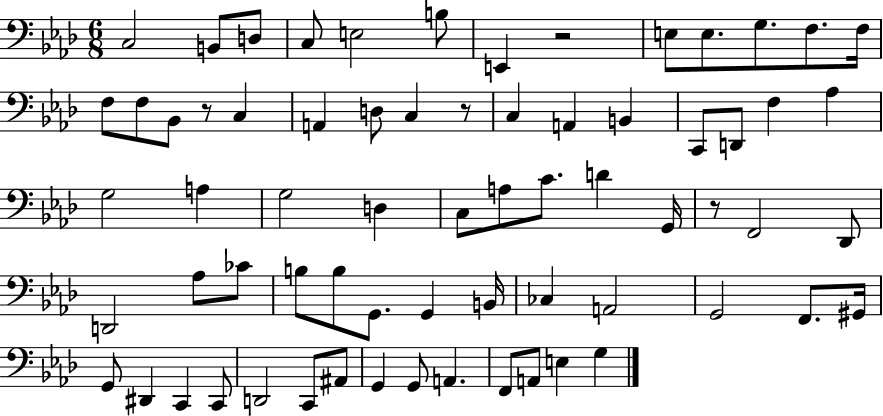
C3/h B2/e D3/e C3/e E3/h B3/e E2/q R/h E3/e E3/e. G3/e. F3/e. F3/s F3/e F3/e Bb2/e R/e C3/q A2/q D3/e C3/q R/e C3/q A2/q B2/q C2/e D2/e F3/q Ab3/q G3/h A3/q G3/h D3/q C3/e A3/e C4/e. D4/q G2/s R/e F2/h Db2/e D2/h Ab3/e Cb4/e B3/e B3/e G2/e. G2/q B2/s Cb3/q A2/h G2/h F2/e. G#2/s G2/e D#2/q C2/q C2/e D2/h C2/e A#2/e G2/q G2/e A2/q. F2/e A2/e E3/q G3/q